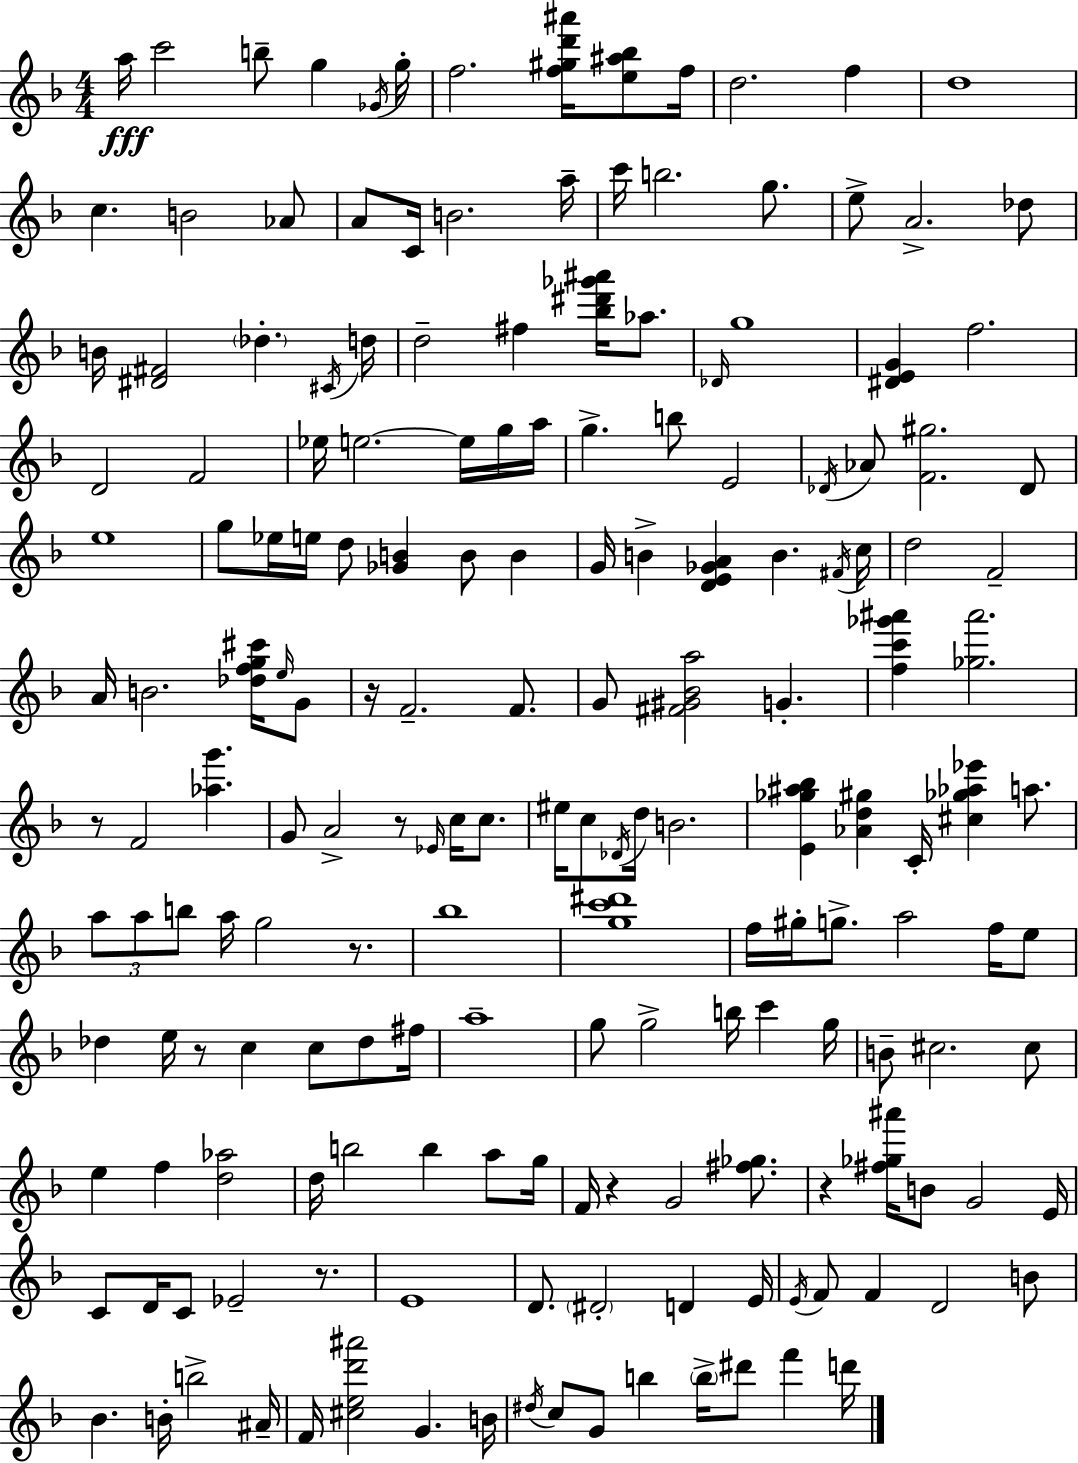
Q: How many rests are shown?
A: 8